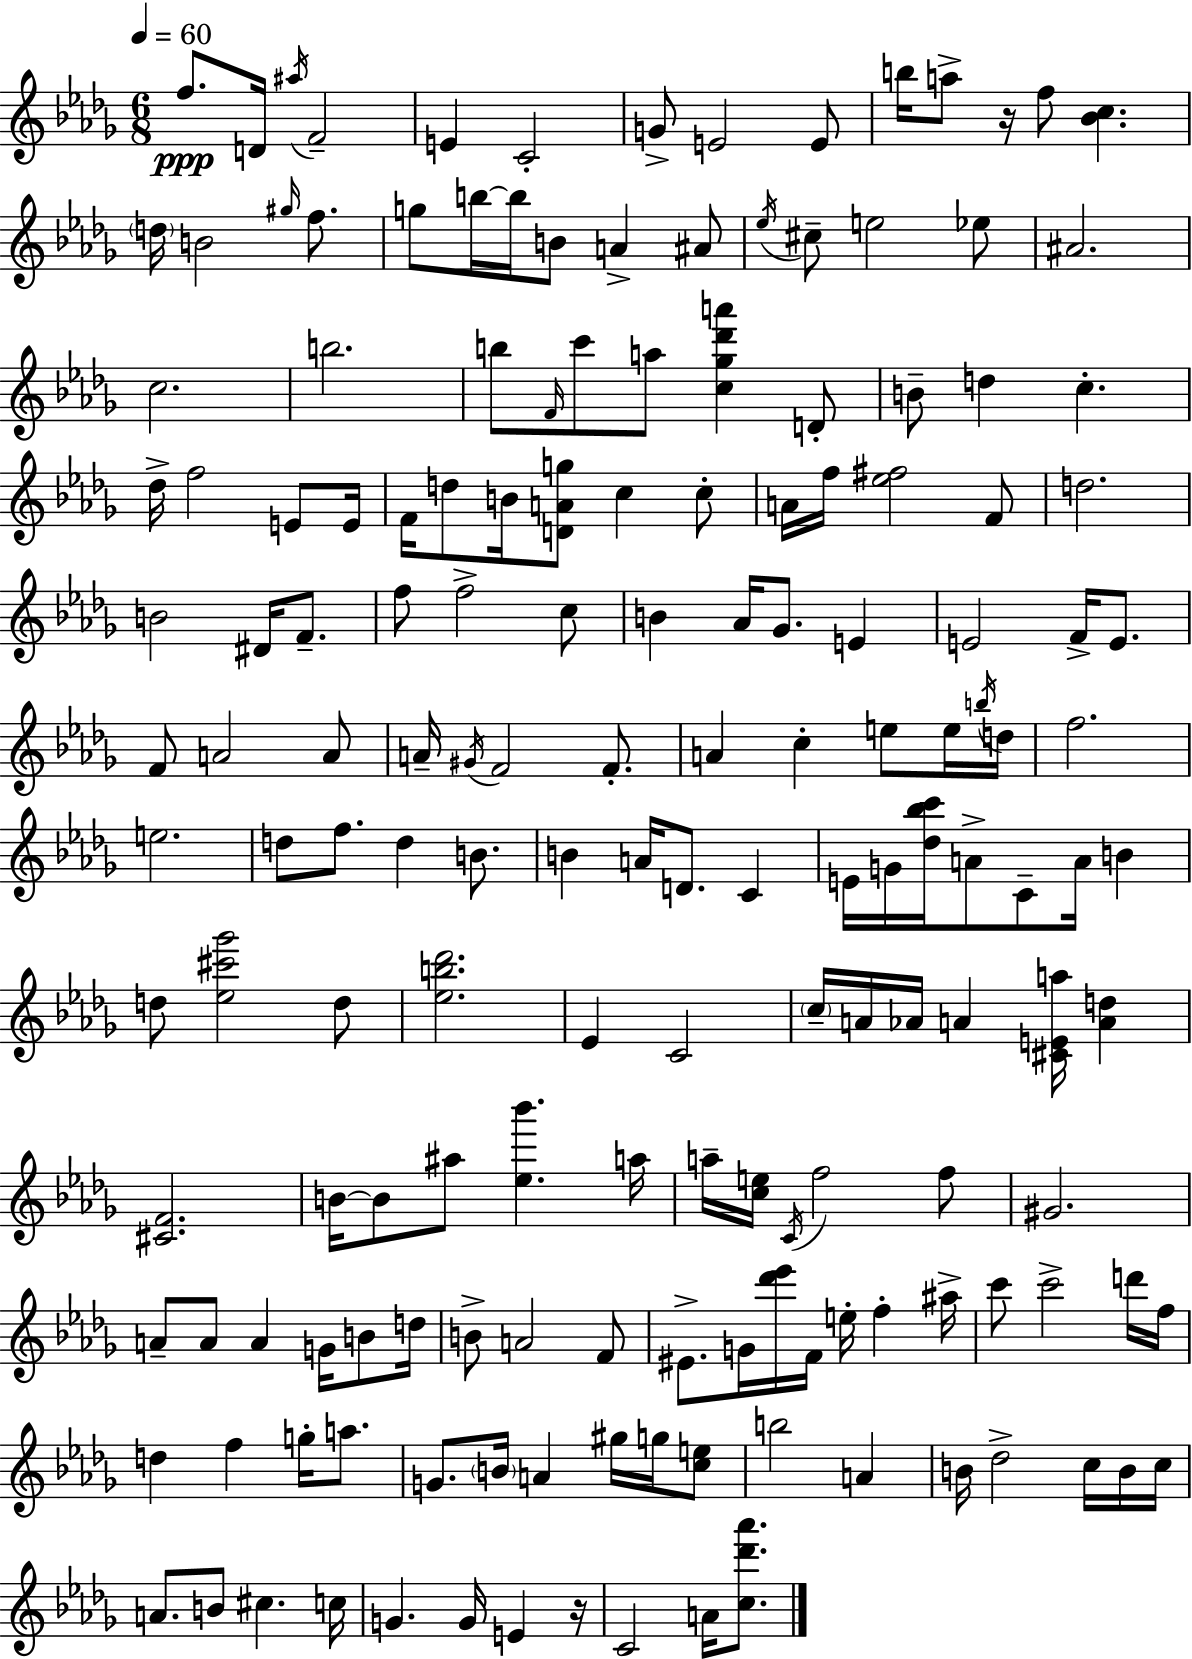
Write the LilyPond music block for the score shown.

{
  \clef treble
  \numericTimeSignature
  \time 6/8
  \key bes \minor
  \tempo 4 = 60
  f''8.\ppp d'16 \acciaccatura { ais''16 } f'2-- | e'4 c'2-. | g'8-> e'2 e'8 | b''16 a''8-> r16 f''8 <bes' c''>4. | \break \parenthesize d''16 b'2 \grace { gis''16 } f''8. | g''8 b''16~ b''16 b'8 a'4-> ais'8 | \acciaccatura { ees''16 } cis''8-- e''2 ees''8 | ais'2. | \break c''2. | b''2. | b''8 \grace { f'16 } c'''8 a''8 <c'' ges'' des''' a'''>4 d'8-. | b'8-- d''4 c''4.-. | \break des''16-> f''2 e'8 e'16 | f'16 d''8 b'16 <d' a' g''>8 c''4 c''8-. | a'16 f''16 <ees'' fis''>2 f'8 | d''2. | \break b'2 dis'16 f'8.-- | f''8 f''2-> c''8 | b'4 aes'16 ges'8. e'4 | e'2 f'16-> e'8. | \break f'8 a'2 a'8 | a'16-- \acciaccatura { gis'16 } f'2 f'8.-. | a'4 c''4-. e''8 e''16 \acciaccatura { b''16 } d''16 | f''2. | \break e''2. | d''8 f''8. d''4 b'8. | b'4 a'16 d'8. c'4 | e'16 g'16 <des'' bes'' c'''>16 a'8-> c'8-- a'16 b'4 | \break d''8 <ees'' cis''' ges'''>2 d''8 | <ees'' b'' des'''>2. | ees'4 c'2 | \parenthesize c''16-- a'16 aes'16 a'4 <cis' e' a''>16 <a' d''>4 | \break <cis' f'>2. | b'16~ b'8 ais''8 <ees'' bes'''>4. a''16 | a''16-- <c'' e''>16 \acciaccatura { c'16 } f''2 f''8 | gis'2. | \break a'8-- a'8 a'4 g'16 b'8 d''16 | b'8-> a'2 f'8 | eis'8.-> g'16 <des''' ees'''>16 f'16 e''16-. f''4-. ais''16-> | c'''8 c'''2-> d'''16 f''16 | \break d''4 f''4 g''16-. a''8. | g'8. \parenthesize b'16 a'4 gis''16 g''16 <c'' e''>8 | b''2 a'4 | b'16 des''2-> c''16 b'16 c''16 | \break a'8. b'8 cis''4. c''16 | g'4. g'16 e'4 r16 | c'2 a'16 <c'' des''' aes'''>8. | \bar "|."
}